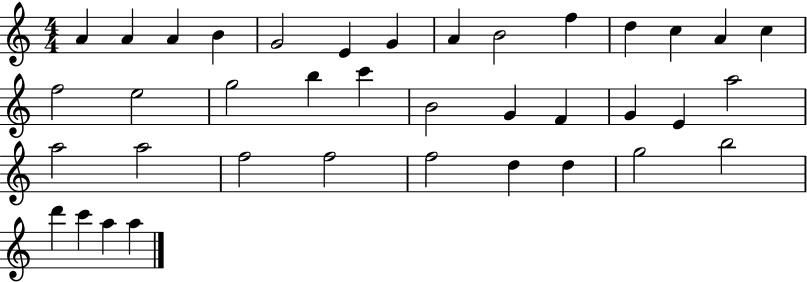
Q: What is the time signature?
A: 4/4